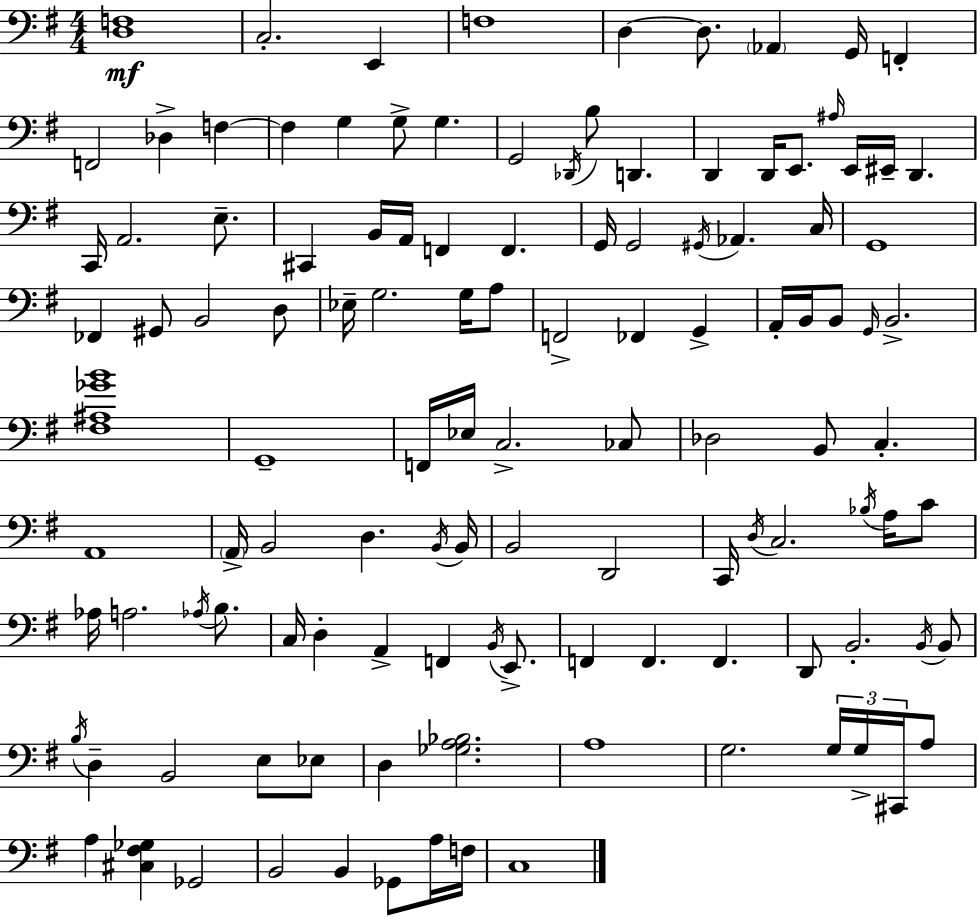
[D3,F3]/w C3/h. E2/q F3/w D3/q D3/e. Ab2/q G2/s F2/q F2/h Db3/q F3/q F3/q G3/q G3/e G3/q. G2/h {Db2/s} B3/e D2/q. D2/q D2/s E2/e. {A#3/s} E2/s E#2/s D2/q. C2/s A2/h. E3/e. C#2/q B2/s A2/s F2/q F2/q. G2/s G2/h {G#2/s} Ab2/q. C3/s G2/w Fb2/q G#2/e B2/h D3/e Eb3/s G3/h. G3/s A3/e F2/h Fb2/q G2/q A2/s B2/s B2/e {G2/s} B2/h. [F#3,A#3,Gb4,B4]/w G2/w F2/s Eb3/s C3/h. Cb3/e Db3/h B2/e C3/q. A2/w A2/s B2/h D3/q. {B2/s} B2/s B2/h D2/h C2/s {D3/s} C3/h. {Bb3/s} A3/s C4/e Ab3/s A3/h. {Ab3/s} B3/e. C3/s D3/q A2/q F2/q {B2/s} E2/e. F2/q F2/q. F2/q. D2/e B2/h. {B2/s} B2/e {B3/s} D3/q B2/h E3/e Eb3/e D3/q [Gb3,A3,Bb3]/h. A3/w G3/h. 3(G3/s G3/s C#2/s) A3/e A3/q [C#3,F#3,Gb3]/q Gb2/h B2/h B2/q Gb2/e A3/s F3/s C3/w